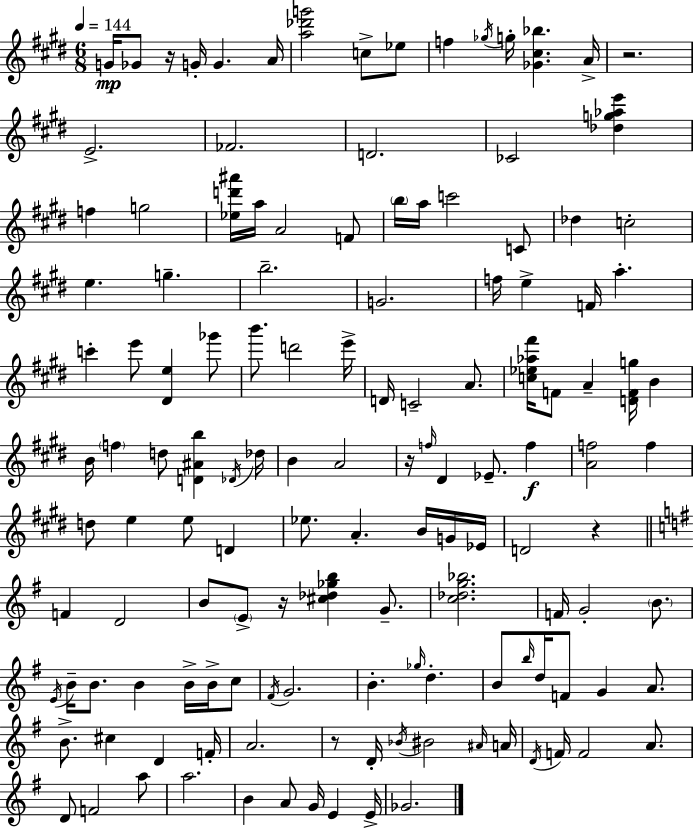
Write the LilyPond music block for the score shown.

{
  \clef treble
  \numericTimeSignature
  \time 6/8
  \key e \major
  \tempo 4 = 144
  g'16\mp ges'8 r16 g'16-. g'4. a'16 | <a'' des''' g'''>2 c''8-> ees''8 | f''4 \acciaccatura { ges''16 } g''16-. <ges' cis'' bes''>4. a'16-> | r2. | \break e'2.-> | fes'2. | d'2. | ces'2 <des'' g'' aes'' e'''>4 | \break f''4 g''2 | <ees'' d''' ais'''>16 a''16 a'2 f'8 | \parenthesize b''16 a''16 c'''2 c'8 | des''4 c''2-. | \break e''4. g''4.-- | b''2.-- | g'2. | f''16 e''4-> f'16 a''4.-. | \break c'''4-. e'''8 <dis' e''>4 ges'''8 | b'''8. d'''2 e'''16-> | d'16 c'2-- a'8. | <c'' ees'' aes'' fis'''>16 f'8 a'4-- <d' f' g''>16 b'4 | \break b'16 \parenthesize f''4 d''8 <d' ais' b''>4 \acciaccatura { des'16 } des''16 | b'4 a'2 | r16 \grace { f''16 } dis'4 ees'8.-- f''4\f | <a' f''>2 f''4 | \break d''8 e''4 e''8 d'4 | ees''8. a'4.-. b'16 g'16 ees'16 | d'2 r4 | \bar "||" \break \key g \major f'4 d'2 | b'8 \parenthesize e'8-> r16 <cis'' des'' ges'' b''>4 g'8.-- | <c'' des'' g'' bes''>2. | f'16 g'2-. \parenthesize b'8. | \break \acciaccatura { e'16 } b'16-- b'8. b'4 b'16-> b'16-> c''8 | \acciaccatura { fis'16 } g'2. | b'4.-. \grace { ges''16 } d''4.-. | b'8 \grace { b''16 } d''16 f'8 g'4 a'8. | \break b'8.-> cis''4 d'4 f'16-. | a'2. | r8 d'16-. \acciaccatura { bes'16 } bis'2 \grace { ais'16 } a'16 | \acciaccatura { d'16 } f'16 f'2 a'8. | \break d'8 f'2 a''8 | a''2. | b'4 a'8 g'16 e'4 e'16-> | ges'2. | \break \bar "|."
}